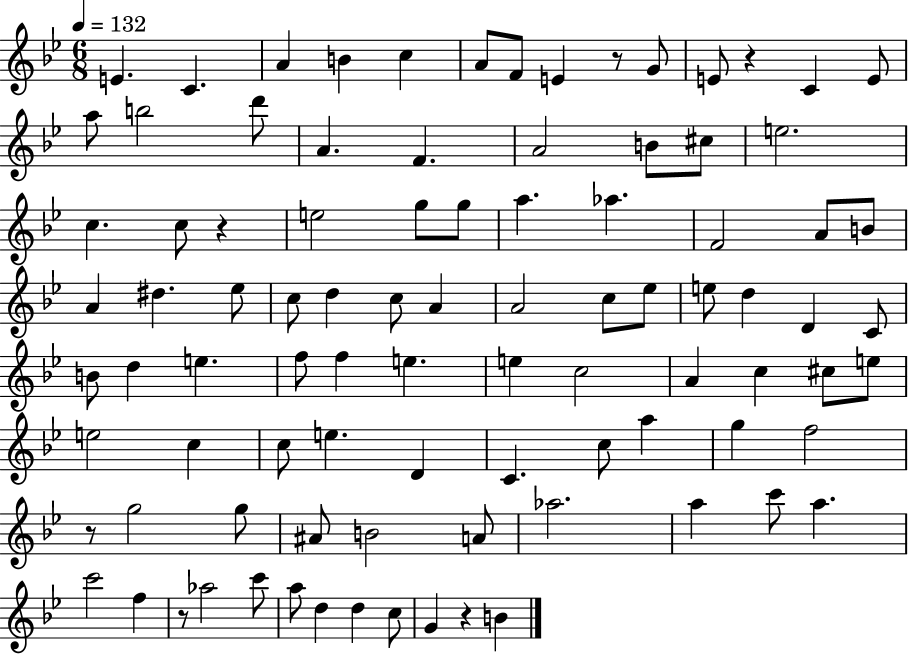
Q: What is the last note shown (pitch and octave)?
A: B4